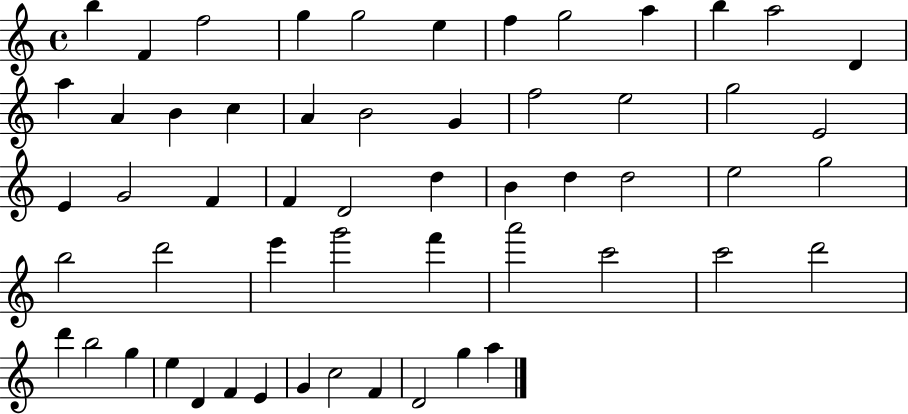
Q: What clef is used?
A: treble